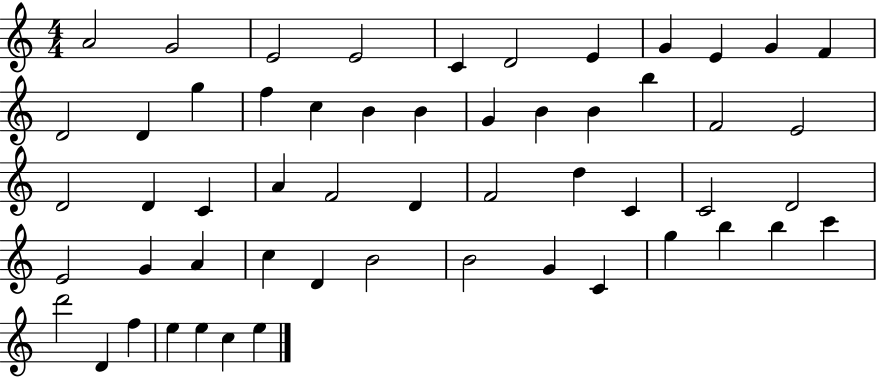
A4/h G4/h E4/h E4/h C4/q D4/h E4/q G4/q E4/q G4/q F4/q D4/h D4/q G5/q F5/q C5/q B4/q B4/q G4/q B4/q B4/q B5/q F4/h E4/h D4/h D4/q C4/q A4/q F4/h D4/q F4/h D5/q C4/q C4/h D4/h E4/h G4/q A4/q C5/q D4/q B4/h B4/h G4/q C4/q G5/q B5/q B5/q C6/q D6/h D4/q F5/q E5/q E5/q C5/q E5/q